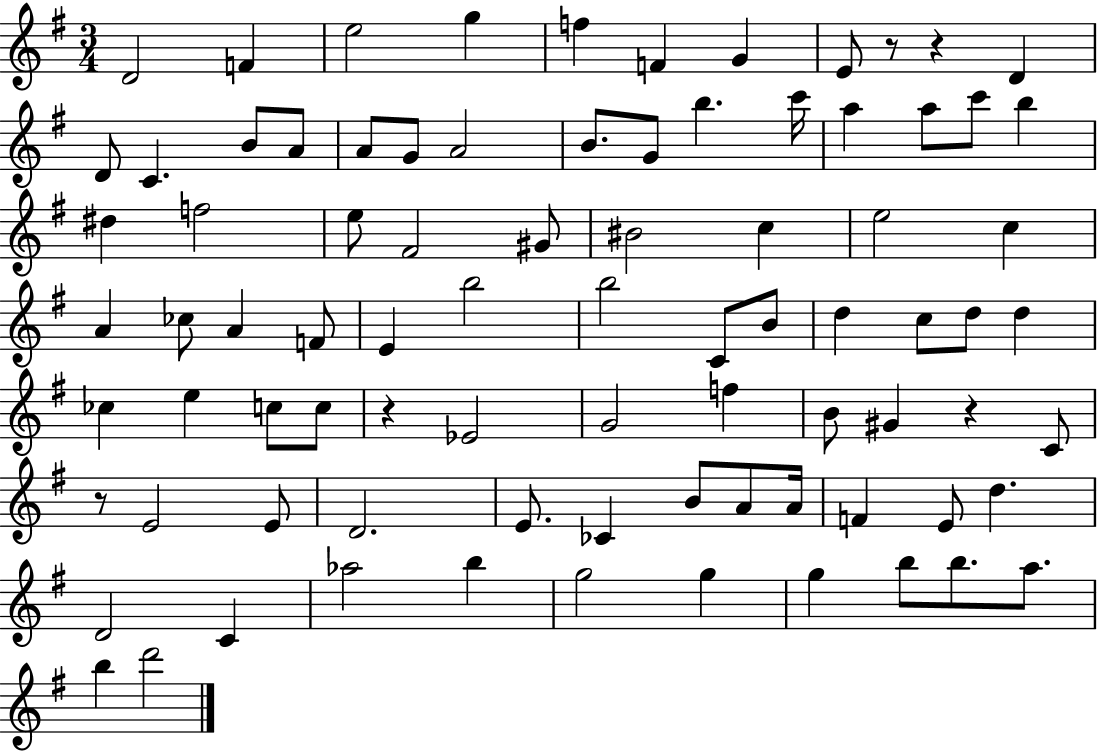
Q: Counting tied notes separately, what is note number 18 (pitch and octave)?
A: G4